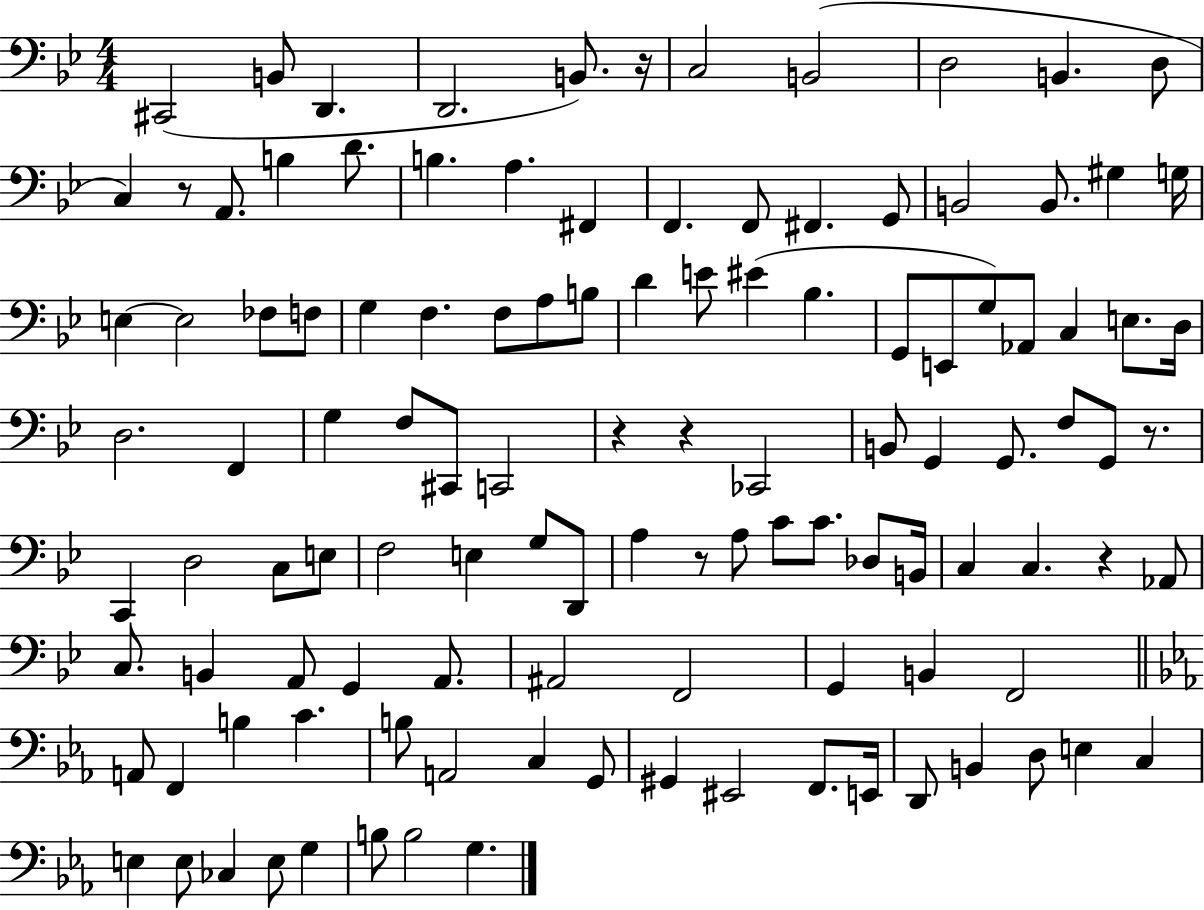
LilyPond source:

{
  \clef bass
  \numericTimeSignature
  \time 4/4
  \key bes \major
  cis,2( b,8 d,4. | d,2. b,8.) r16 | c2 b,2( | d2 b,4. d8 | \break c4) r8 a,8. b4 d'8. | b4. a4. fis,4 | f,4. f,8 fis,4. g,8 | b,2 b,8. gis4 g16 | \break e4~ e2 fes8 f8 | g4 f4. f8 a8 b8 | d'4 e'8 eis'4( bes4. | g,8 e,8 g8) aes,8 c4 e8. d16 | \break d2. f,4 | g4 f8 cis,8 c,2 | r4 r4 ces,2 | b,8 g,4 g,8. f8 g,8 r8. | \break c,4 d2 c8 e8 | f2 e4 g8 d,8 | a4 r8 a8 c'8 c'8. des8 b,16 | c4 c4. r4 aes,8 | \break c8. b,4 a,8 g,4 a,8. | ais,2 f,2 | g,4 b,4 f,2 | \bar "||" \break \key ees \major a,8 f,4 b4 c'4. | b8 a,2 c4 g,8 | gis,4 eis,2 f,8. e,16 | d,8 b,4 d8 e4 c4 | \break e4 e8 ces4 e8 g4 | b8 b2 g4. | \bar "|."
}